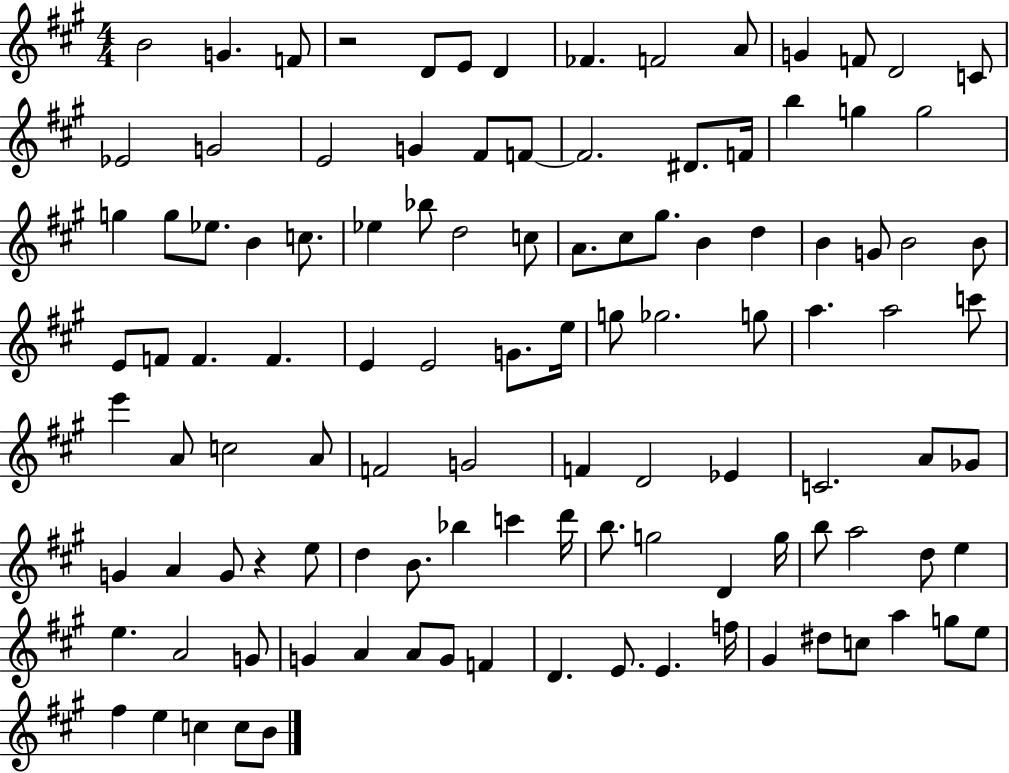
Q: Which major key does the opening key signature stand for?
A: A major